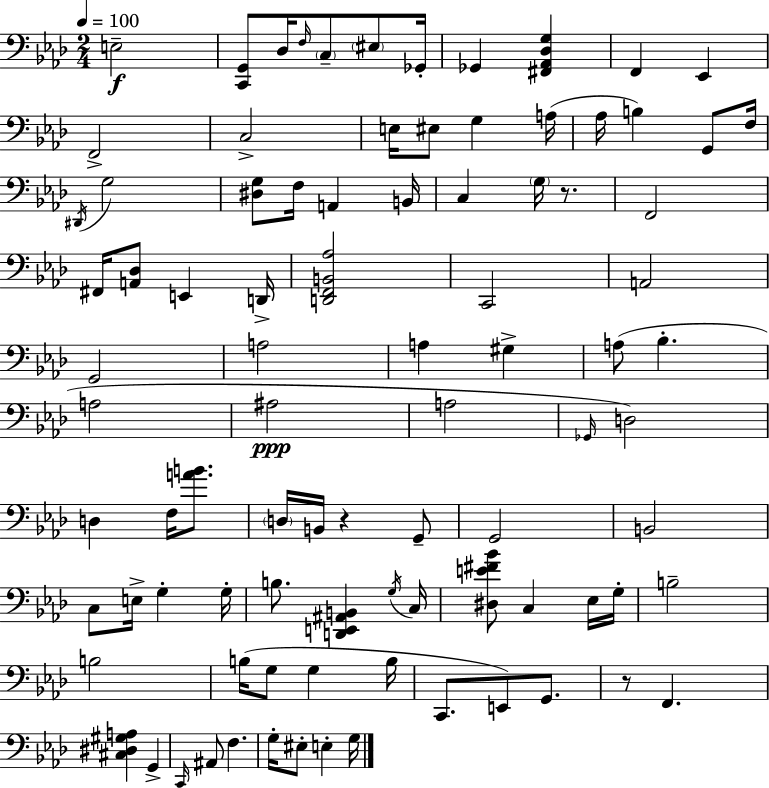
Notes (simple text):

E3/h [C2,G2]/e Db3/s {F3/s} C3/e E#3/e Gb2/s Gb2/q [F#2,Ab2,Db3,G3]/q F2/q Eb2/q F2/h C3/h E3/s E#3/e G3/q A3/s Ab3/s B3/q G2/e F3/s {D#2/s} G3/h [D#3,G3]/e F3/s A2/q B2/s C3/q G3/s R/e. F2/h F#2/s [A2,Db3]/e E2/q D2/s [D2,F2,B2,Ab3]/h C2/h A2/h G2/h A3/h A3/q G#3/q A3/e Bb3/q. A3/h A#3/h A3/h {Gb2/s} D3/h D3/q F3/s [A4,B4]/e. D3/s B2/s R/q G2/e G2/h B2/h C3/e E3/s G3/q G3/s B3/e. [D2,E2,A#2,B2]/q {G3/s} C3/s [D#3,E4,F#4,Bb4]/e C3/q Eb3/s G3/s B3/h B3/h B3/s G3/e G3/q B3/s C2/e. E2/e G2/e. R/e F2/q. [C#3,D#3,G#3,A3]/q G2/q {C2/s} A#2/e F3/q. G3/s E#3/e E3/q G3/s